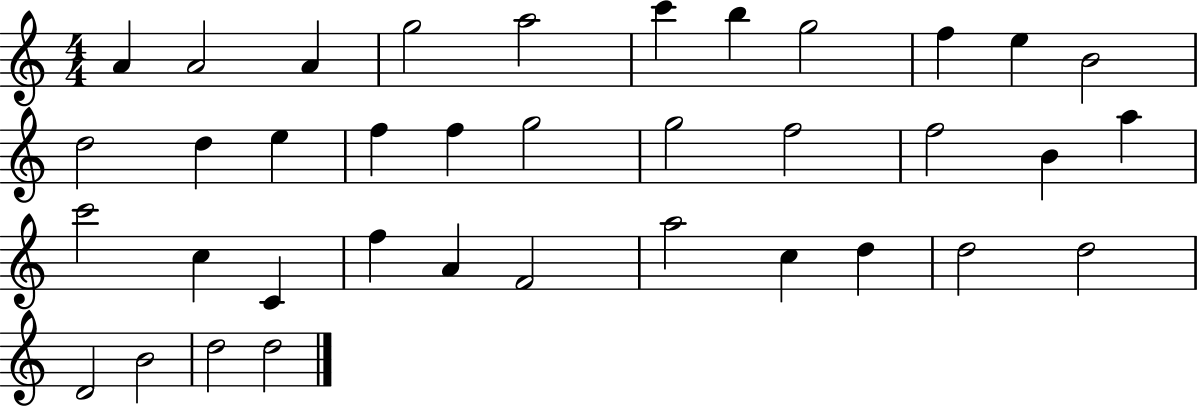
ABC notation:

X:1
T:
M:4/4
L:1/8
K:C
A2 A4 A2 | g4 a4 | c'2 b2 g4 | f2 e2 B4 |
d4 d2 e2 | f2 f2 g4 | g4 f4 | f4 B2 a2 |
c'4 c2 C2 | f2 A2 F4 | a4 c2 d2 | d4 d4 |
D4 B4 | d4 d4 |]